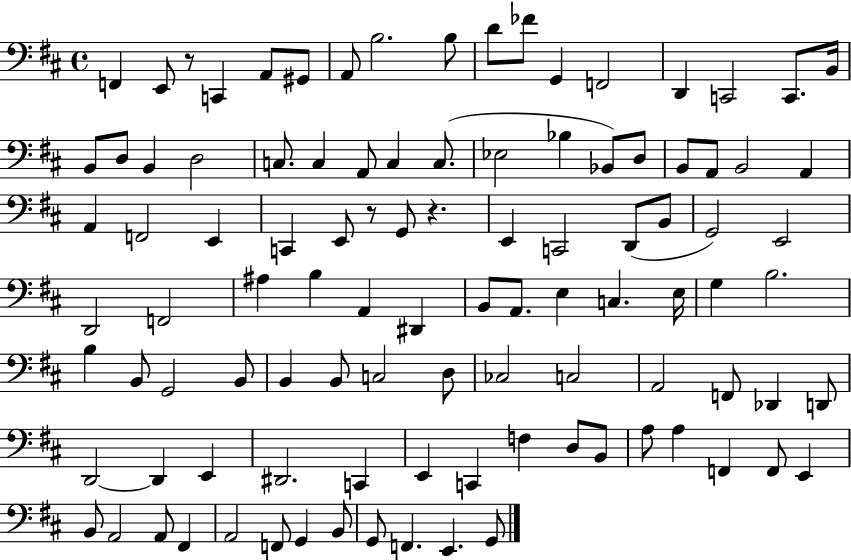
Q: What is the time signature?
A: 4/4